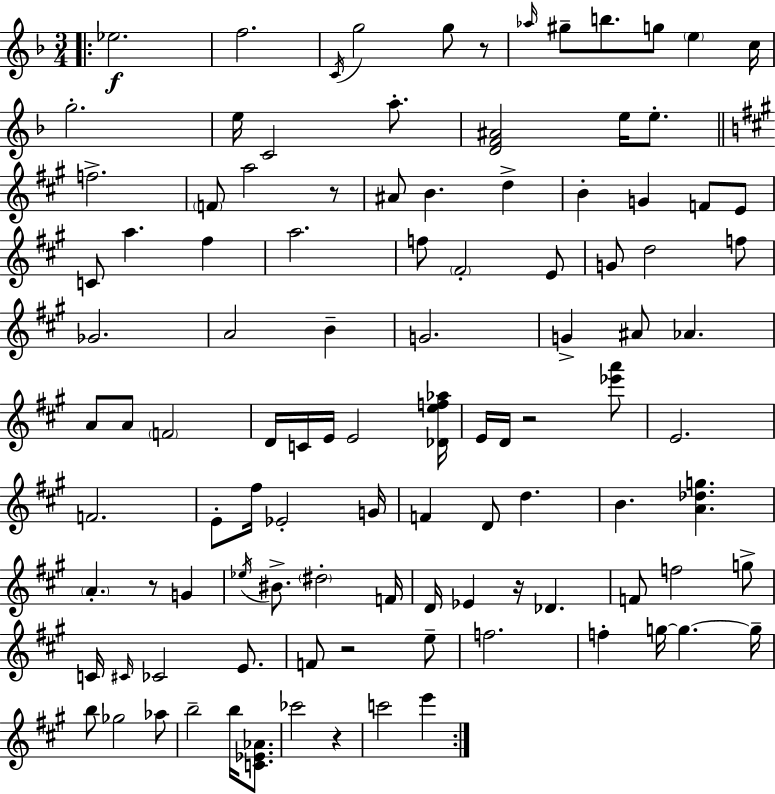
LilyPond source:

{
  \clef treble
  \numericTimeSignature
  \time 3/4
  \key f \major
  \repeat volta 2 { \bar ".|:" ees''2.\f | f''2. | \acciaccatura { c'16 } g''2 g''8 r8 | \grace { aes''16 } gis''8-- b''8. g''8 \parenthesize e''4 c''16 | \break g''2.-. | e''16 c'2 a''8.-. | <d' f' ais'>2 e''16 e''8.-. | \bar "||" \break \key a \major f''2.-> | \parenthesize f'8 a''2 r8 | ais'8 b'4. d''4-> | b'4-. g'4 f'8 e'8 | \break c'8 a''4. fis''4 | a''2. | f''8 \parenthesize fis'2-. e'8 | g'8 d''2 f''8 | \break ges'2. | a'2 b'4-- | g'2. | g'4-> ais'8 aes'4. | \break a'8 a'8 \parenthesize f'2 | d'16 c'16 e'16 e'2 <des' e'' f'' aes''>16 | e'16 d'16 r2 <ees''' a'''>8 | e'2. | \break f'2. | e'8-. fis''16 ees'2-. g'16 | f'4 d'8 d''4. | b'4. <a' des'' g''>4. | \break \parenthesize a'4.-. r8 g'4 | \acciaccatura { ees''16 } bis'8.-> \parenthesize dis''2-. f'16 | d'16 ees'4 r16 des'4. | f'8 f''2 g''8-> | \break c'16 \grace { cis'16 } ces'2 e'8. | f'8 r2 e''8-- | f''2. | f''4-. g''16~ g''4.~ g''16-- | \break b''8 ges''2 aes''8 | b''2-- b''16 <c' ees' aes'>8. | ces'''2 r4 | c'''2 e'''4 | \break }
}